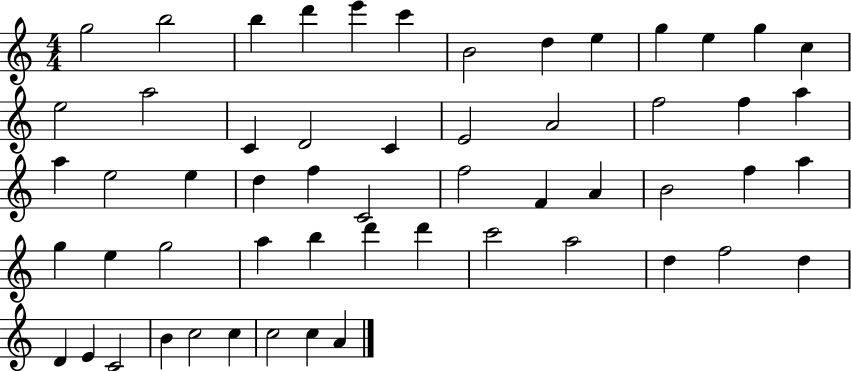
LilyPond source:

{
  \clef treble
  \numericTimeSignature
  \time 4/4
  \key c \major
  g''2 b''2 | b''4 d'''4 e'''4 c'''4 | b'2 d''4 e''4 | g''4 e''4 g''4 c''4 | \break e''2 a''2 | c'4 d'2 c'4 | e'2 a'2 | f''2 f''4 a''4 | \break a''4 e''2 e''4 | d''4 f''4 c'2 | f''2 f'4 a'4 | b'2 f''4 a''4 | \break g''4 e''4 g''2 | a''4 b''4 d'''4 d'''4 | c'''2 a''2 | d''4 f''2 d''4 | \break d'4 e'4 c'2 | b'4 c''2 c''4 | c''2 c''4 a'4 | \bar "|."
}